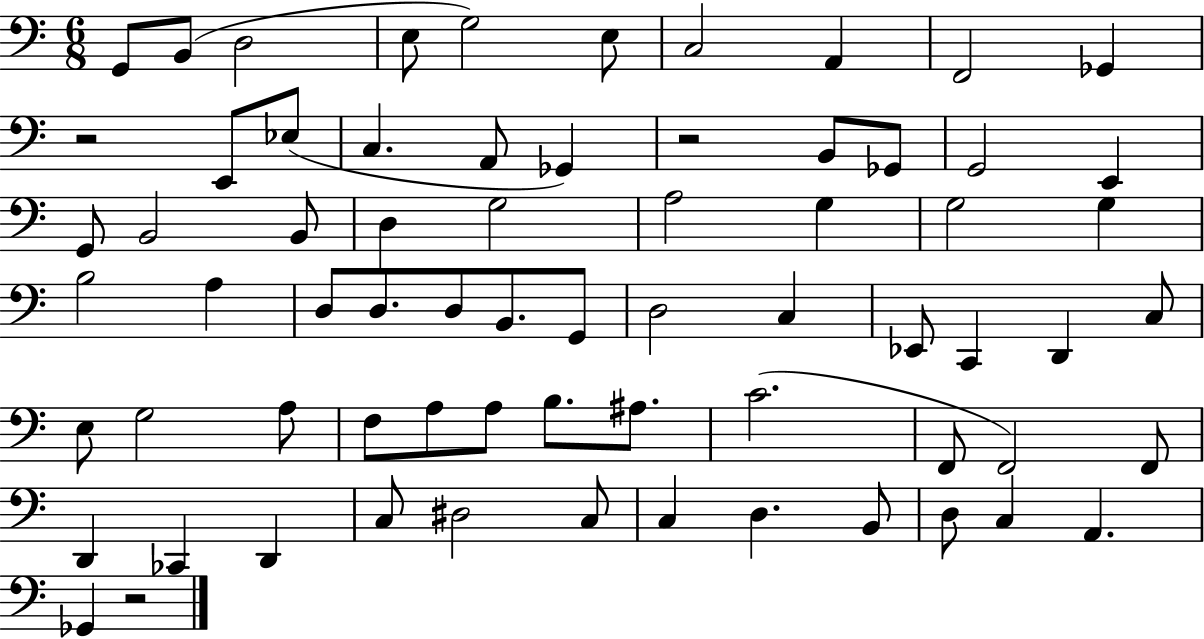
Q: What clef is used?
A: bass